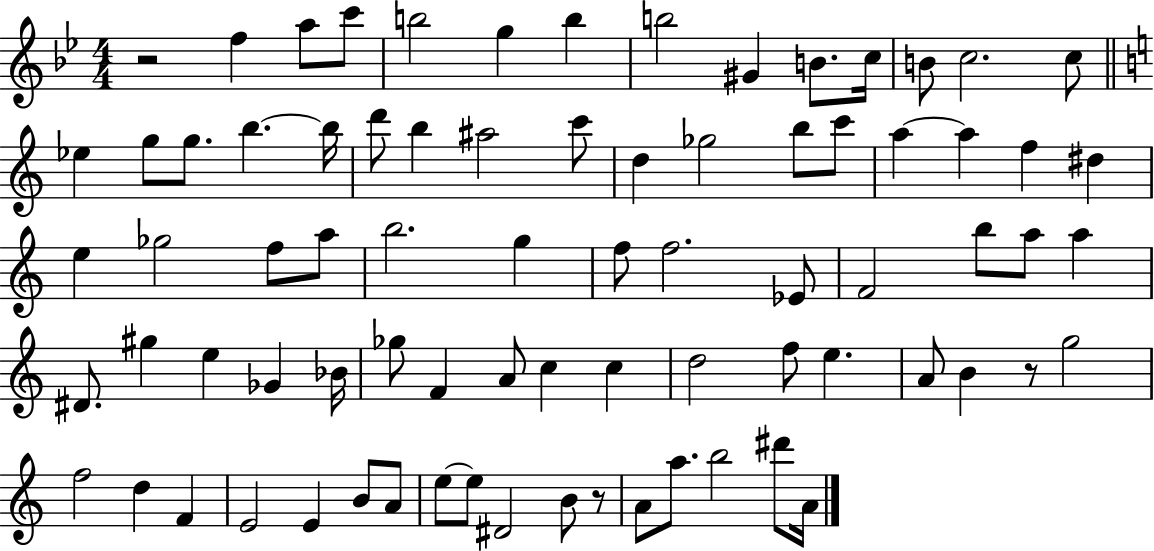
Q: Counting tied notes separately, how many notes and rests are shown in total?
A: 78